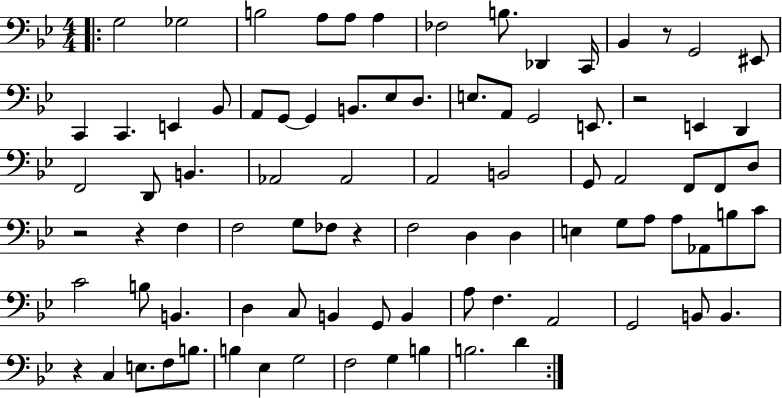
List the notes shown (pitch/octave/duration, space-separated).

G3/h Gb3/h B3/h A3/e A3/e A3/q Fb3/h B3/e. Db2/q C2/s Bb2/q R/e G2/h E#2/e C2/q C2/q. E2/q Bb2/e A2/e G2/e G2/q B2/e. Eb3/e D3/e. E3/e. A2/e G2/h E2/e. R/h E2/q D2/q F2/h D2/e B2/q. Ab2/h Ab2/h A2/h B2/h G2/e A2/h F2/e F2/e D3/e R/h R/q F3/q F3/h G3/e Fb3/e R/q F3/h D3/q D3/q E3/q G3/e A3/e A3/e Ab2/e B3/e C4/e C4/h B3/e B2/q. D3/q C3/e B2/q G2/e B2/q A3/e F3/q. A2/h G2/h B2/e B2/q. R/q C3/q E3/e. F3/e B3/e. B3/q Eb3/q G3/h F3/h G3/q B3/q B3/h. D4/q